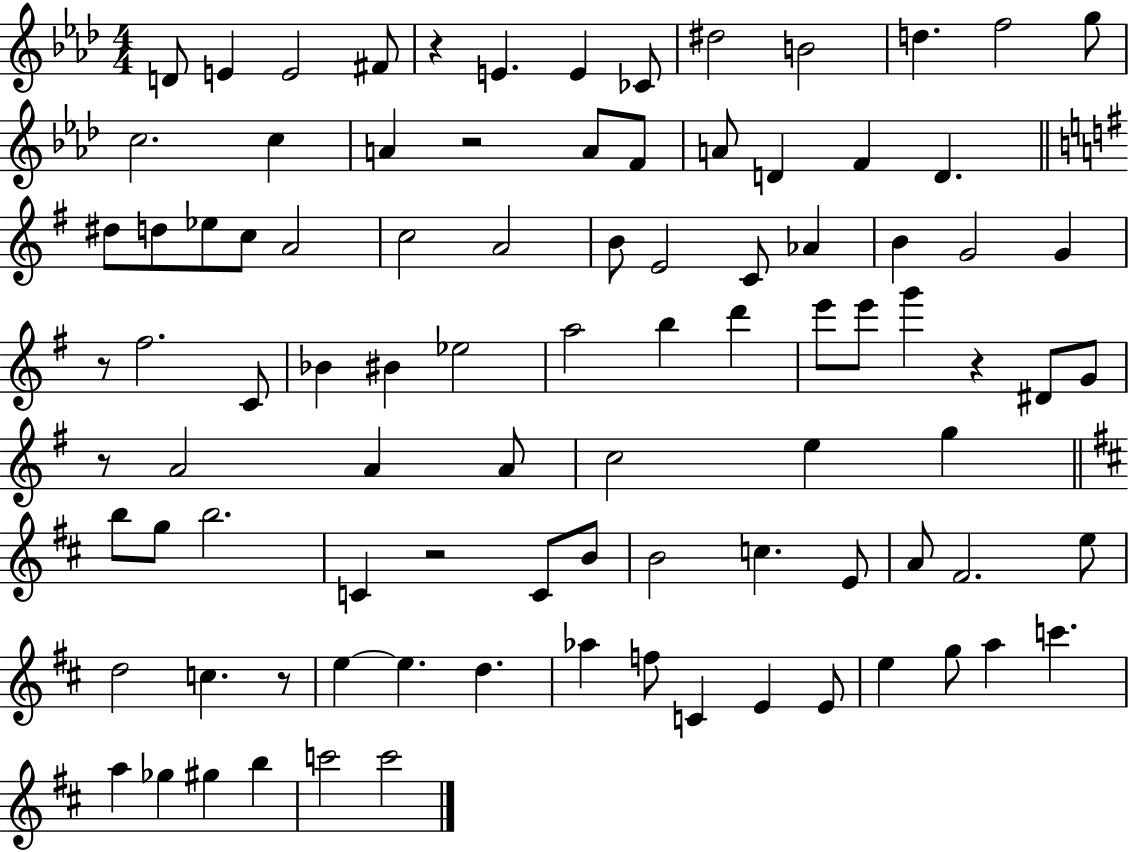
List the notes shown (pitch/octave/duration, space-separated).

D4/e E4/q E4/h F#4/e R/q E4/q. E4/q Cb4/e D#5/h B4/h D5/q. F5/h G5/e C5/h. C5/q A4/q R/h A4/e F4/e A4/e D4/q F4/q D4/q. D#5/e D5/e Eb5/e C5/e A4/h C5/h A4/h B4/e E4/h C4/e Ab4/q B4/q G4/h G4/q R/e F#5/h. C4/e Bb4/q B#4/q Eb5/h A5/h B5/q D6/q E6/e E6/e G6/q R/q D#4/e G4/e R/e A4/h A4/q A4/e C5/h E5/q G5/q B5/e G5/e B5/h. C4/q R/h C4/e B4/e B4/h C5/q. E4/e A4/e F#4/h. E5/e D5/h C5/q. R/e E5/q E5/q. D5/q. Ab5/q F5/e C4/q E4/q E4/e E5/q G5/e A5/q C6/q. A5/q Gb5/q G#5/q B5/q C6/h C6/h